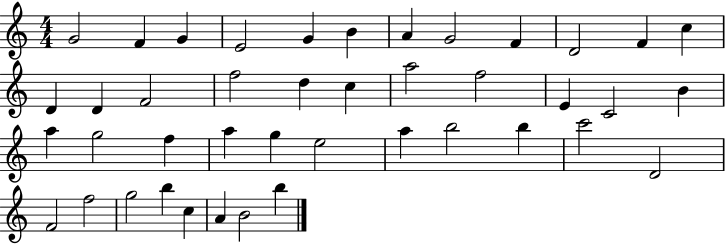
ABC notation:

X:1
T:
M:4/4
L:1/8
K:C
G4 F2 G2 | E4 G2 B2 | A2 G4 F2 | D4 F2 c2 |
D2 D2 F4 | f4 d2 c2 | a4 f4 | E2 C4 B2 |
a2 g4 f2 | a2 g2 e4 | a2 b4 b2 | c'4 D4 |
F4 f4 | g4 b2 c2 | A2 B4 b2 |]